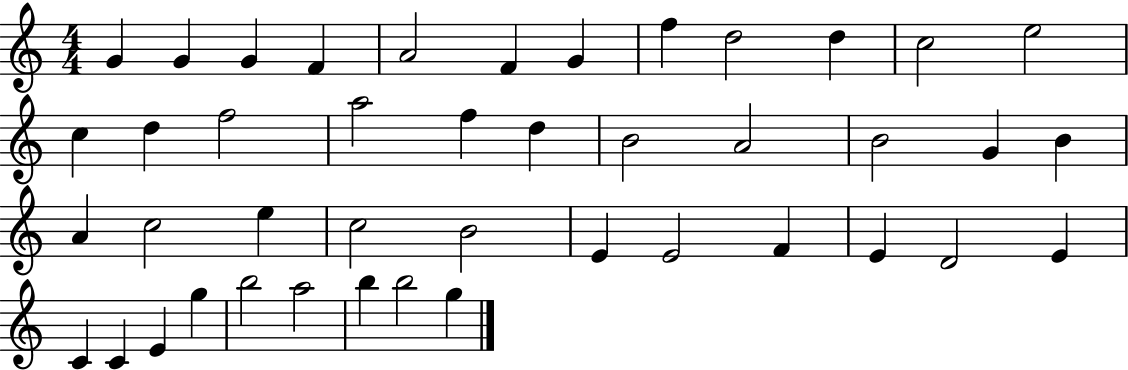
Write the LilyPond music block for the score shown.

{
  \clef treble
  \numericTimeSignature
  \time 4/4
  \key c \major
  g'4 g'4 g'4 f'4 | a'2 f'4 g'4 | f''4 d''2 d''4 | c''2 e''2 | \break c''4 d''4 f''2 | a''2 f''4 d''4 | b'2 a'2 | b'2 g'4 b'4 | \break a'4 c''2 e''4 | c''2 b'2 | e'4 e'2 f'4 | e'4 d'2 e'4 | \break c'4 c'4 e'4 g''4 | b''2 a''2 | b''4 b''2 g''4 | \bar "|."
}